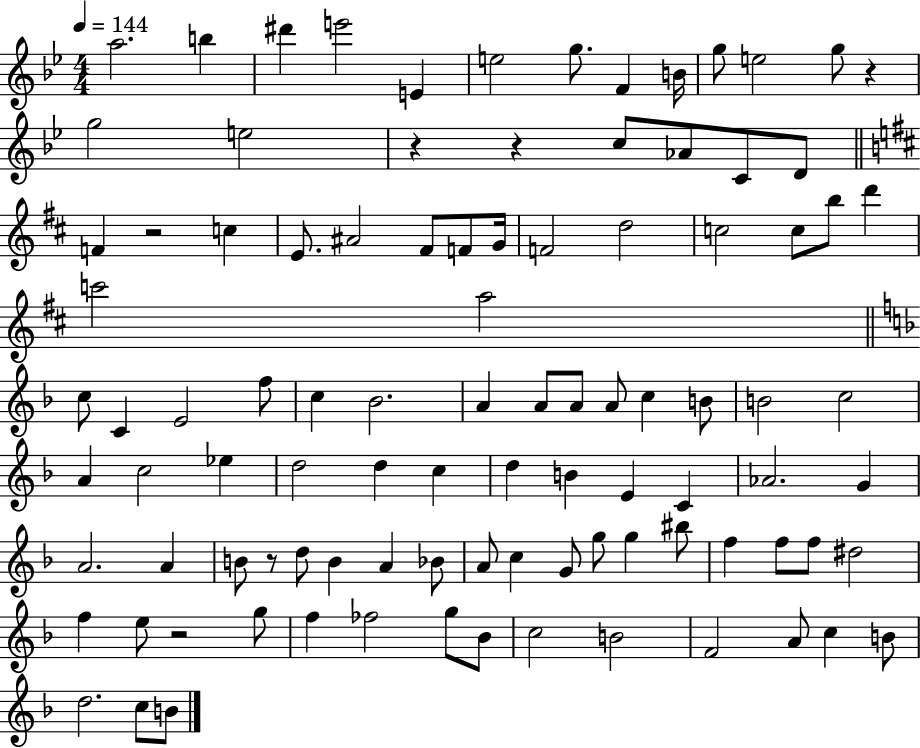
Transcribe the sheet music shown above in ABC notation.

X:1
T:
M:4/4
L:1/8
Q:1/4=144
K:Bb
a6 =b2 | ^d'2 =e'4 =E2 | =e4 g3/2 F2 =B/2 | g =e4 g z2 |
g4 =e4 | z2 z2 c _A C D ||
K:Bm
=F2 z4 =c2 | E3/2 ^A4 F =F G/2 | =F4 d4 | =c4 =c b d'2 |
=c'4 a4 ||
K:Dm
c C2 E4 f | c2 B6 | A2 A A A c2 =B | =B4 c4 |
A2 c4 _e2 | d4 d2 c2 | d2 =B2 E2 C2 | _A6 G2 |
A6 A2 | =B z d =B2 A2 _B | A c2 G g g2 ^b | f2 f f ^d4 |
f2 e z4 g | f2 _f4 g B | c4 =B4 | F4 A c2 =B |
d6 c =B |]